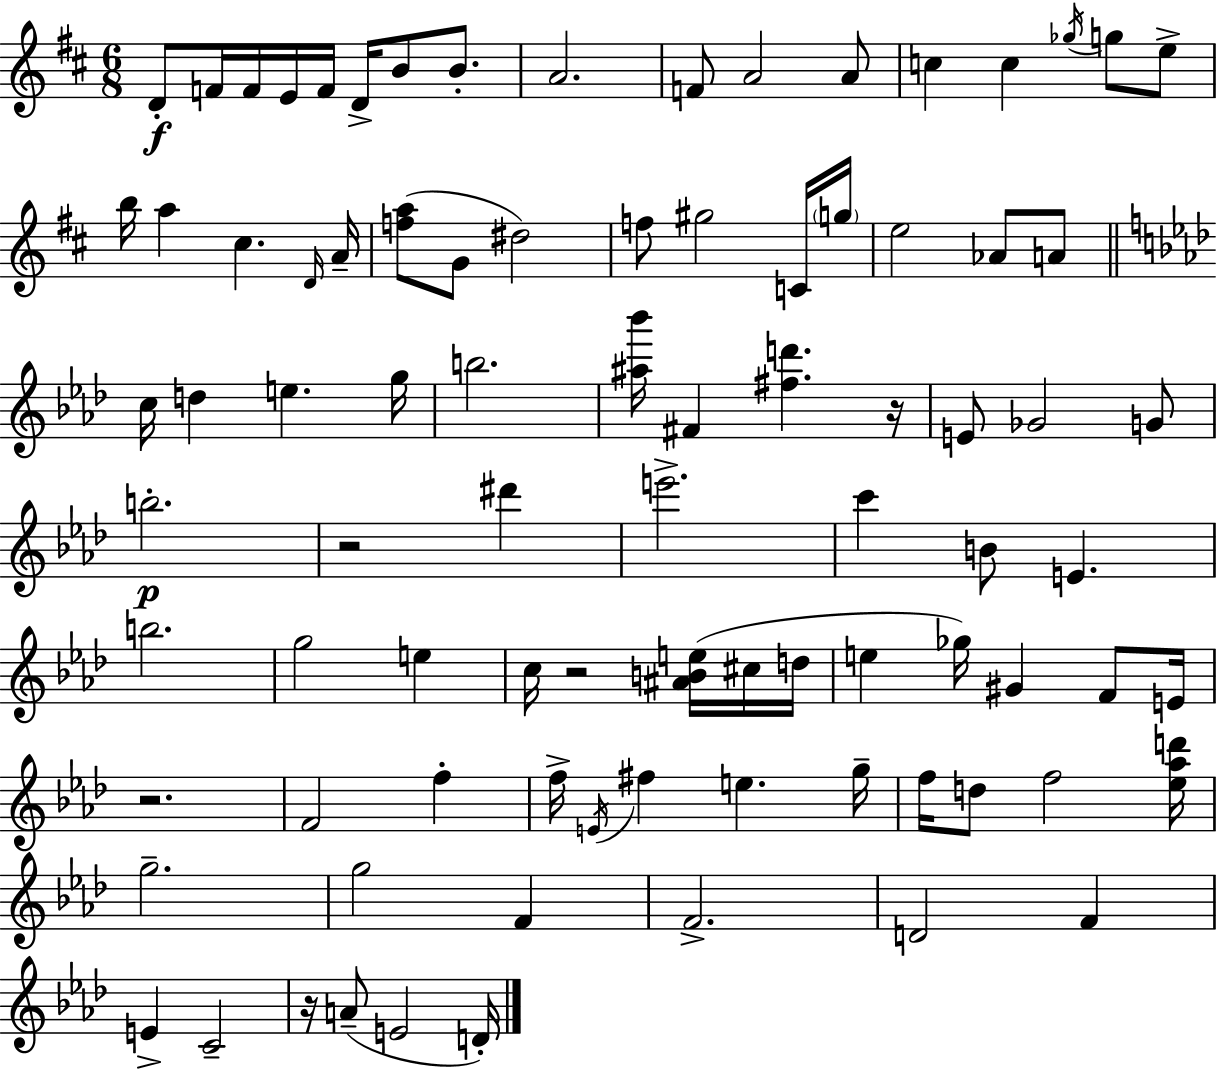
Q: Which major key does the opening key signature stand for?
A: D major